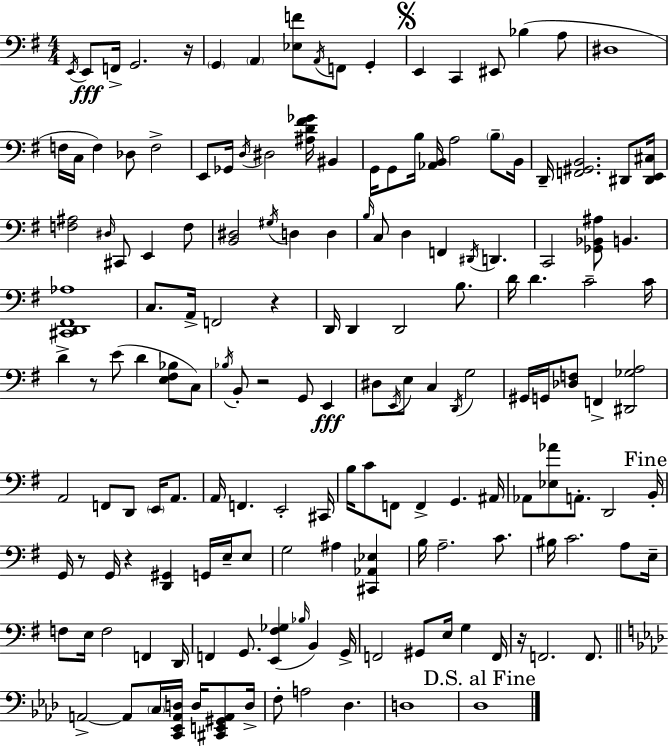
{
  \clef bass
  \numericTimeSignature
  \time 4/4
  \key e \minor
  \acciaccatura { e,16 }\fff e,8 f,16-> g,2. r16 | \parenthesize g,4 \parenthesize a,4 <ees f'>8 \acciaccatura { a,16 } f,8 g,4-. | \mark \markup { \musicglyph "scripts.segno" } e,4 c,4 eis,8 bes4( a8 | dis1 | \break f16 c16 f4) des8 f2-> | e,8 ges,16 \acciaccatura { d16 } dis2 <ais d' fis' ges'>16 bis,4 | g,16 g,8 b16 <aes, b,>16 a2 \parenthesize b8-- b,16 | d,16-- <f, gis, b,>2. dis,8 <dis, e, cis>16 | \break <f ais>2 \grace { dis16 } cis,8 e,4 f8 | <b, dis>2 \acciaccatura { gis16 } d4 d4 | \grace { b16 } c8 d4 f,4 \acciaccatura { dis,16 } d,4. | c,2 <ges, bes, ais>8 b,4. | \break <cis, d, fis, aes>1 | c8. a,16-> f,2 r4 | d,16 d,4 d,2 b8. | d'16 d'4. c'2-- c'16 | \break d'4-> r8 e'8( d'4 <e fis bes>8 c8) | \acciaccatura { bes16 } b,8-. r2 g,8 e,4\fff | dis8 \acciaccatura { e,16 } e8 c4 \acciaccatura { d,16 } g2 | gis,16 g,16 <des f>8 f,4-> <dis, ges a>2 | \break a,2 f,8 d,8 \parenthesize e,16 a,8. | a,16 f,4. e,2-. cis,16 | b16 c'8 f,8 f,4-> g,4. ais,16 | aes,8 <ees aes'>8 a,8.-. d,2 b,16-. | \break \once \override Score.RehearsalMark.break-visibility = #begin-of-line-invisible \once \override Score.RehearsalMark.self-alignment-X = #RIGHT \mark "Fine" g,16 r8 g,16 r4 <d, gis,>4 g,16 e16-- e8 | g2 ais4 <cis, aes, ees>4 | b16 a2.-- c'8. | bis16 c'2. a8 e16-- | \break f8 e16 f2 f,4 d,16 | f,4 g,8. <e, fis ges>4( \grace { bes16 } b,4) g,16-> | f,2 gis,8 e16 g4 f,16 | r16 f,2. f,8. | \break \bar "||" \break \key aes \major a,2->~ a,8 \parenthesize c16 <c, ees, a, d>16 d16 <cis, e, gis, a,>8 d16-> | f8-. a2 des4. | d1 | des1 | \break \once \override Score.RehearsalMark.break-visibility = #begin-of-line-invisible \once \override Score.RehearsalMark.self-alignment-X = #RIGHT \mark "D.S. al Fine" \bar "|."
}